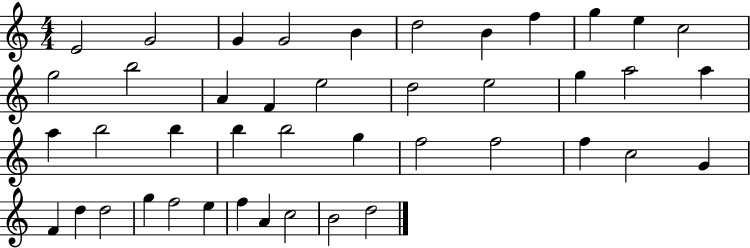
E4/h G4/h G4/q G4/h B4/q D5/h B4/q F5/q G5/q E5/q C5/h G5/h B5/h A4/q F4/q E5/h D5/h E5/h G5/q A5/h A5/q A5/q B5/h B5/q B5/q B5/h G5/q F5/h F5/h F5/q C5/h G4/q F4/q D5/q D5/h G5/q F5/h E5/q F5/q A4/q C5/h B4/h D5/h